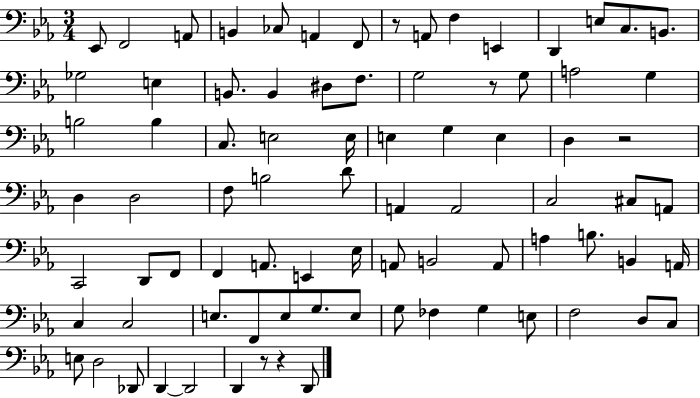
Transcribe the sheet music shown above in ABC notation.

X:1
T:
M:3/4
L:1/8
K:Eb clef=bass
E,, F,,4 =A,, | =B,,2 _C, =A,,2 F,, | z =A,, F,2 =E,,2 | D,,2 =E, C,3/2 =B,,3/2 |
_G,4 =E,2 | =B,,3/2 =B,,2 ^D, F,3/2 | G,4 z G, | =A,4 G,2 |
=B,4 =B,2 | C,3/2 =E,4 =E,/2 | =E,2 G,2 =E,2 | D,2 z4 |
D,2 D,4 | F, =B,4 D | =A,,2 =A,,4 | C,4 ^C, =A,, |
C,,4 D,, F,, | F,,2 =A,,3/2 =E,,2 _E,/2 | =A,, =B,,4 =A,, | =A,2 =B,3/2 =B,,2 =A,,/2 |
C,2 C,4 | =E,3/2 F,, =E, G,3/2 =E, | G, _F,2 G,2 =E, | F,4 D, C, |
=E, D,4 _D,, | D,,2- D,,4 | D,,2 z z2 D,, |]